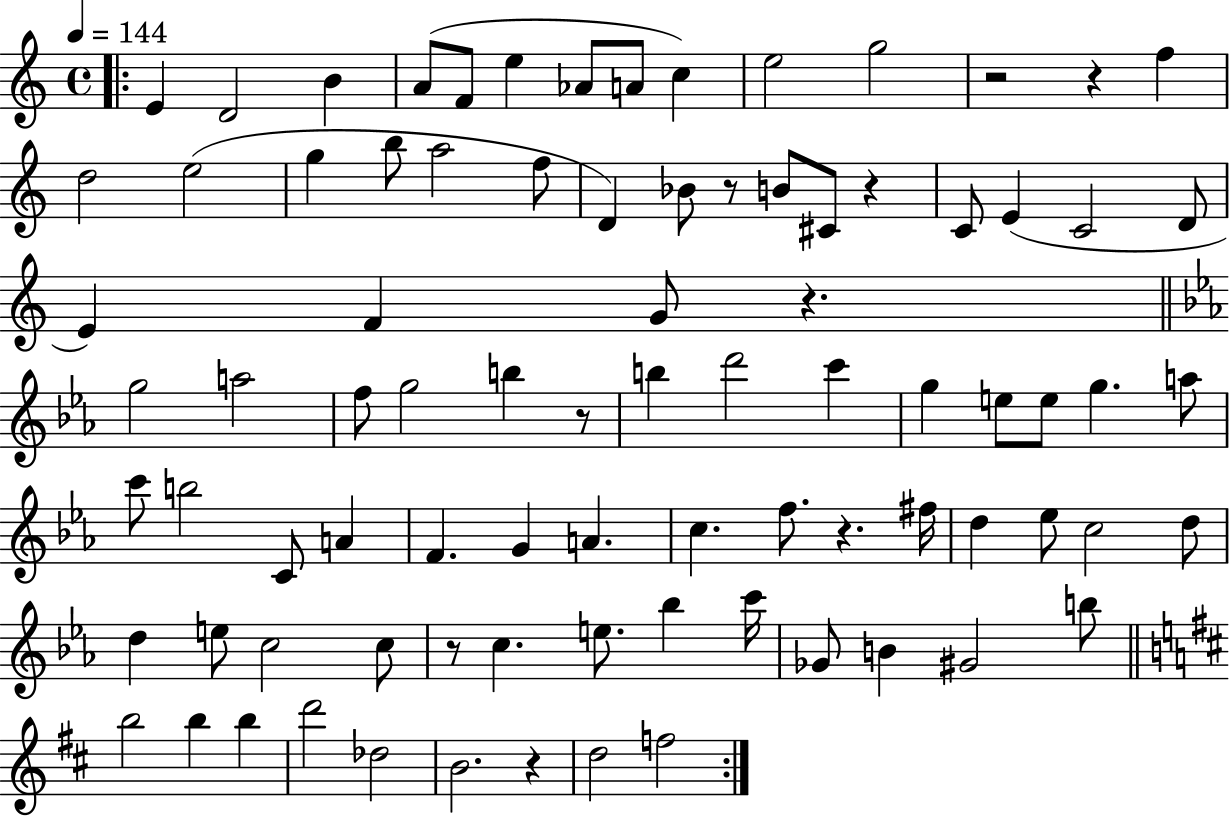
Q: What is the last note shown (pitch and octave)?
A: F5